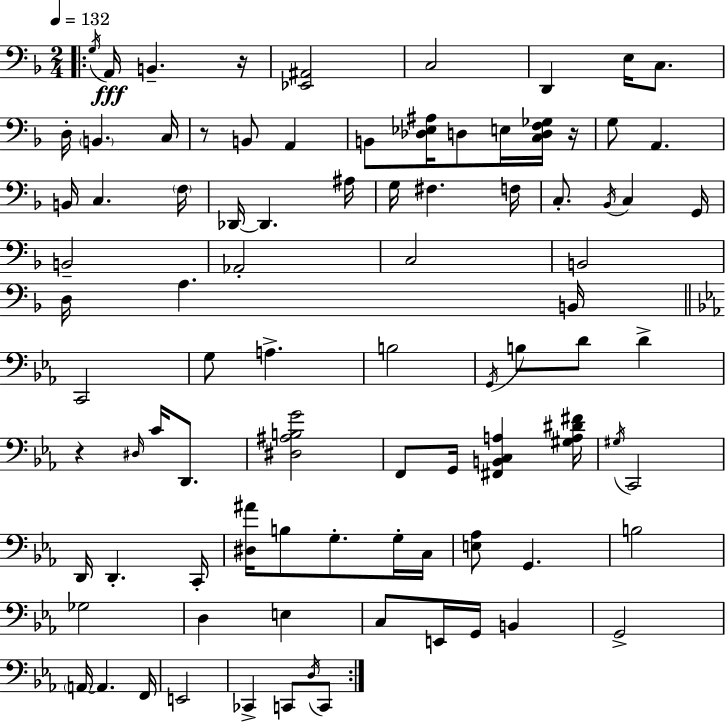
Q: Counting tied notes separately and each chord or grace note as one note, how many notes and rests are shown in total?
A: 89